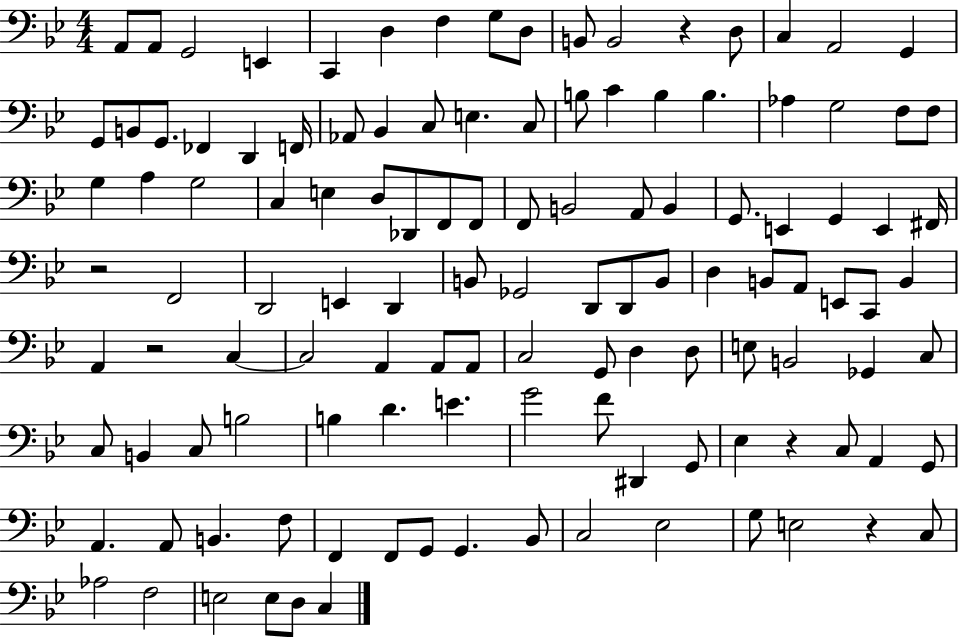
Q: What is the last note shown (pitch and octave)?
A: C3